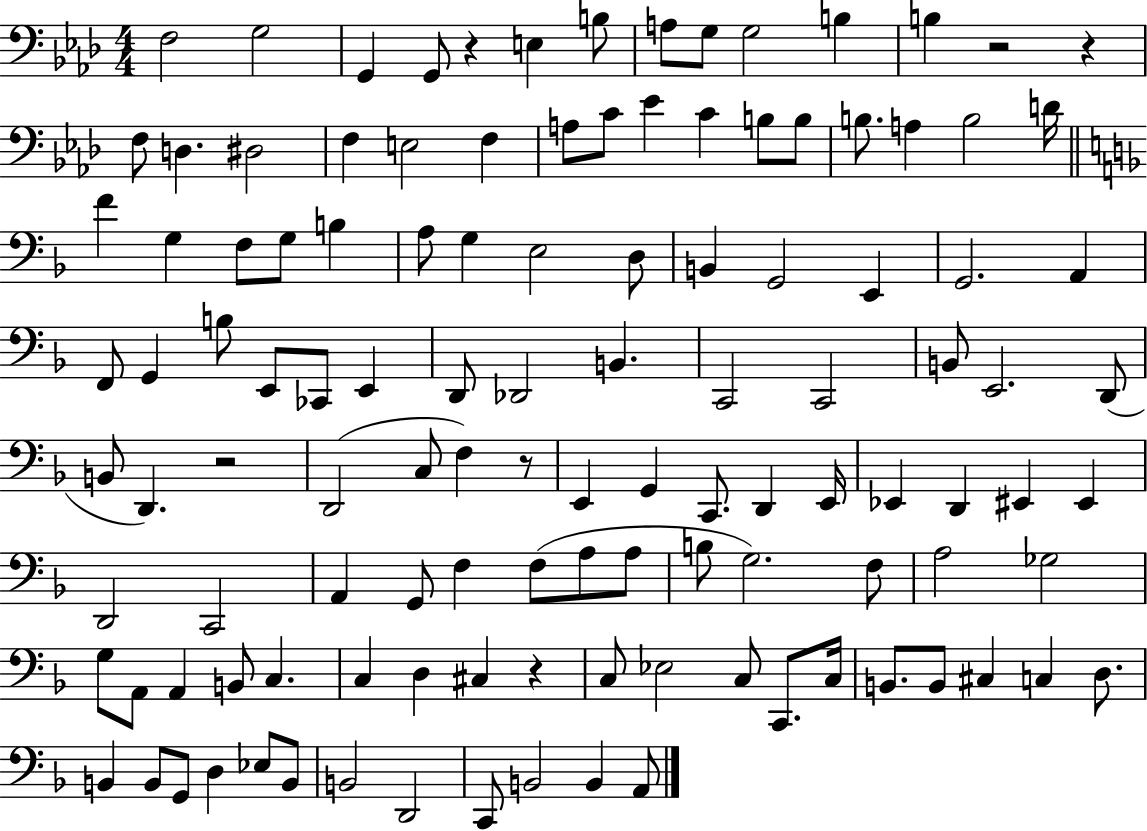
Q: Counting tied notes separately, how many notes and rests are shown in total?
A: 118